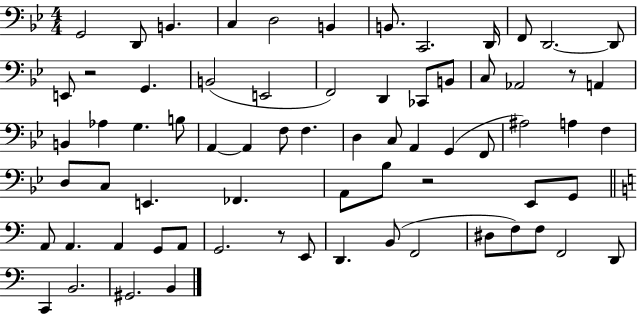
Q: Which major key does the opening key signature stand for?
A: Bb major